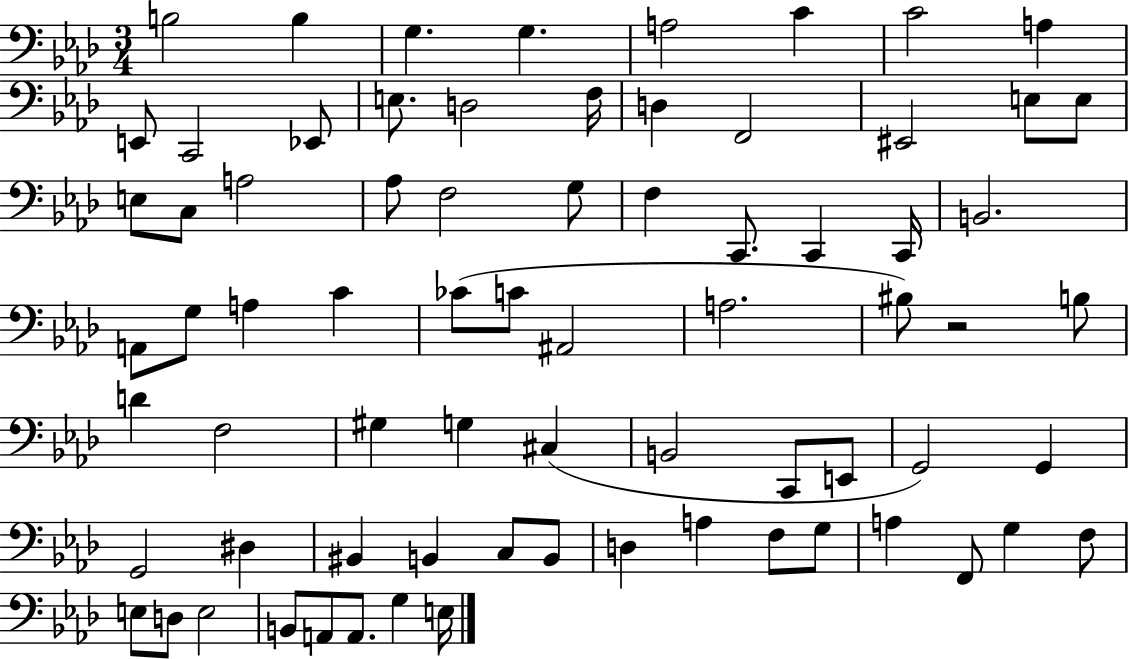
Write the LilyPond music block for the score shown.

{
  \clef bass
  \numericTimeSignature
  \time 3/4
  \key aes \major
  b2 b4 | g4. g4. | a2 c'4 | c'2 a4 | \break e,8 c,2 ees,8 | e8. d2 f16 | d4 f,2 | eis,2 e8 e8 | \break e8 c8 a2 | aes8 f2 g8 | f4 c,8. c,4 c,16 | b,2. | \break a,8 g8 a4 c'4 | ces'8( c'8 ais,2 | a2. | bis8) r2 b8 | \break d'4 f2 | gis4 g4 cis4( | b,2 c,8 e,8 | g,2) g,4 | \break g,2 dis4 | bis,4 b,4 c8 b,8 | d4 a4 f8 g8 | a4 f,8 g4 f8 | \break e8 d8 e2 | b,8 a,8 a,8. g4 e16 | \bar "|."
}